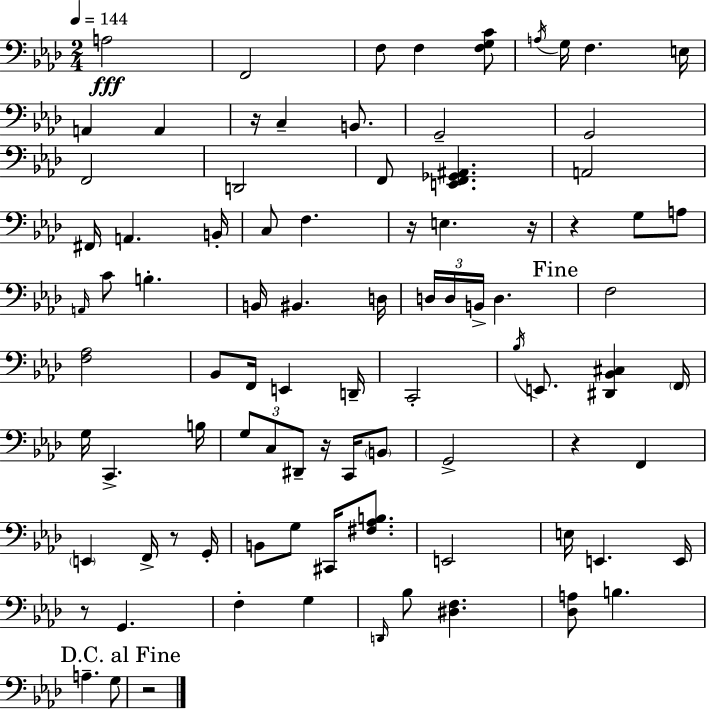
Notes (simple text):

A3/h F2/h F3/e F3/q [F3,G3,C4]/e {A3/s} G3/s F3/q. E3/s A2/q A2/q R/s C3/q B2/e. G2/h G2/h F2/h D2/h F2/e [E2,F2,Gb2,A#2]/q. A2/h F#2/s A2/q. B2/s C3/e F3/q. R/s E3/q. R/s R/q G3/e A3/e {A2/s} C4/e B3/q. B2/s B#2/q. D3/s 3(D3/s D3/s B2/s) D3/q. F3/h [F3,Ab3]/h Bb2/e F2/s E2/q D2/s C2/h {Bb3/s} E2/e. [D#2,Bb2,C#3]/q F2/s G3/s C2/q. B3/s 3(G3/e C3/e D#2/e) R/s C2/s B2/e G2/h R/q F2/q E2/q F2/s R/e G2/s B2/e G3/e C#2/s [F#3,Ab3,B3]/e. E2/h E3/s E2/q. E2/s R/e G2/q. F3/q G3/q {D2/s} Bb3/e [D#3,F3]/q. [Db3,A3]/e B3/q. A3/q. G3/e R/h